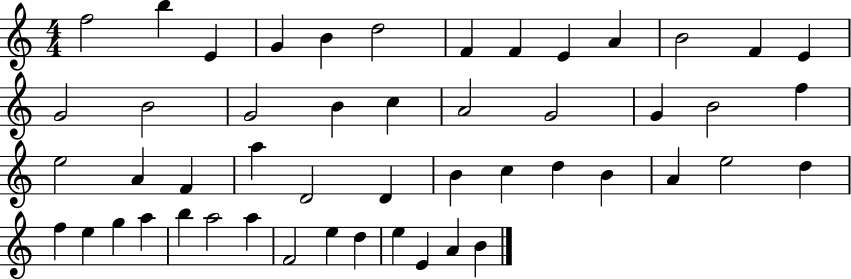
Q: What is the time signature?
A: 4/4